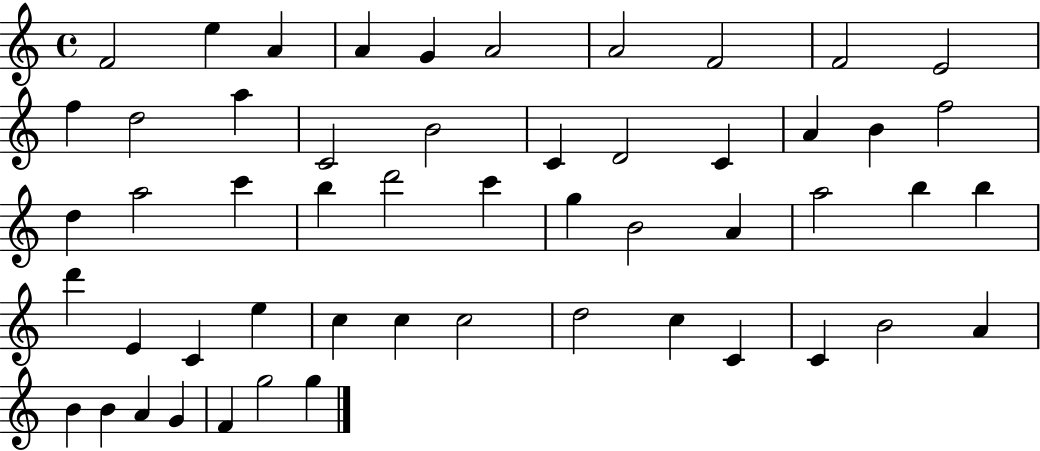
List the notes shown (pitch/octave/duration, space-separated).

F4/h E5/q A4/q A4/q G4/q A4/h A4/h F4/h F4/h E4/h F5/q D5/h A5/q C4/h B4/h C4/q D4/h C4/q A4/q B4/q F5/h D5/q A5/h C6/q B5/q D6/h C6/q G5/q B4/h A4/q A5/h B5/q B5/q D6/q E4/q C4/q E5/q C5/q C5/q C5/h D5/h C5/q C4/q C4/q B4/h A4/q B4/q B4/q A4/q G4/q F4/q G5/h G5/q